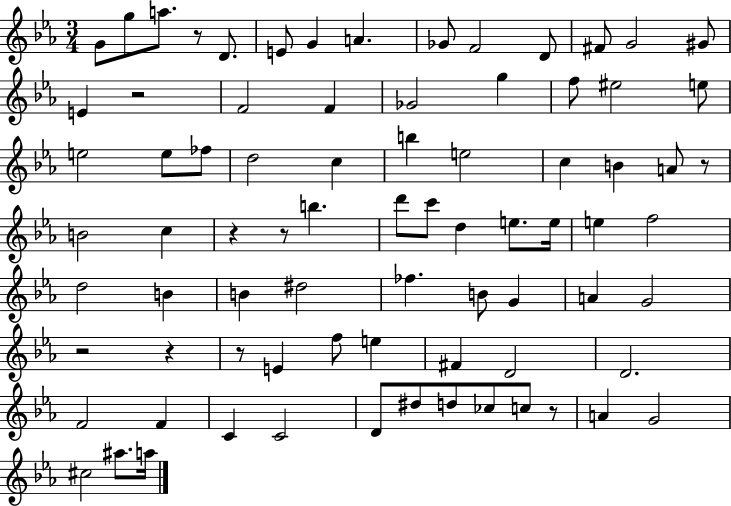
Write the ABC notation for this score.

X:1
T:
M:3/4
L:1/8
K:Eb
G g =a3/2 z D3/2 | =E G2 =A3 | _G F4 D | ^F G4 ^G |
=E2 z4 | F4 F2 | _G4 =g2 | f ^e4 =e |
=e4 =e _f | d4 c2 | =b2 =e4 | c2 =B2 =A z |
=B4 c2 | z2 z =b3 | d' c' d2 =e3/2 =e/2 | =e2 f4 |
d4 =B2 | =B2 ^d4 | _f3 =B G2 | =A2 G4 |
z4 z2 | z =E2 f =e2 | ^F2 D4 | D6 |
F4 F2 | C2 C4 | D ^d =d _c =c z | =A2 G4 |
^c4 ^a3/2 =a/2 |]